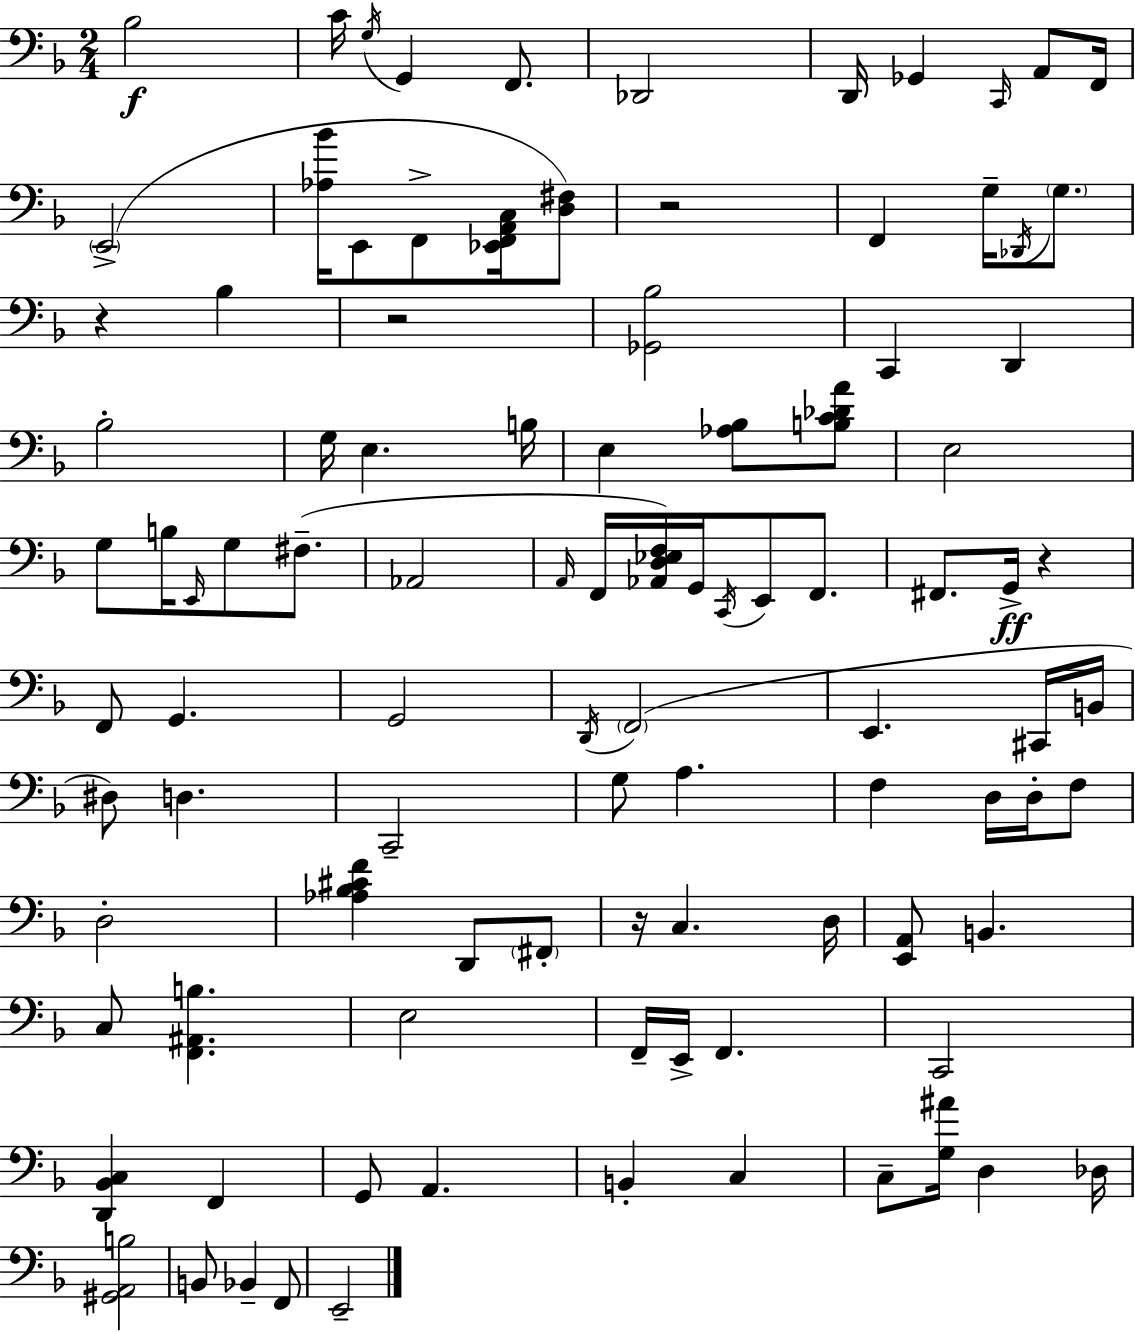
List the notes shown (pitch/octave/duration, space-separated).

Bb3/h C4/s {G3/s} G2/q F2/e. Db2/h D2/s Gb2/q {C2/s} A2/e F2/s E2/h [Ab3,Bb4]/s E2/e F2/e [Eb2,F2,A2,C3]/s [D3,F#3]/e R/h F2/q G3/s {Db2/s} G3/e. R/q Bb3/q R/h [Gb2,Bb3]/h C2/q D2/q Bb3/h G3/s E3/q. B3/s E3/q [Ab3,Bb3]/e [B3,C4,Db4,A4]/e E3/h G3/e B3/s {E2/s} G3/e F#3/e. Ab2/h {A2/s} F2/s [Ab2,D3,Eb3,F3]/s G2/s {C2/s} E2/e F2/e. F#2/e. G2/s R/q F2/e G2/q. G2/h {D2/s} F2/h E2/q. C#2/s B2/s D#3/e D3/q. C2/h G3/e A3/q. F3/q D3/s D3/s F3/e D3/h [Ab3,Bb3,C#4,F4]/q D2/e F#2/e R/s C3/q. D3/s [E2,A2]/e B2/q. C3/e [F2,A#2,B3]/q. E3/h F2/s E2/s F2/q. C2/h [D2,Bb2,C3]/q F2/q G2/e A2/q. B2/q C3/q C3/e [G3,A#4]/s D3/q Db3/s [G#2,A2,B3]/h B2/e Bb2/q F2/e E2/h